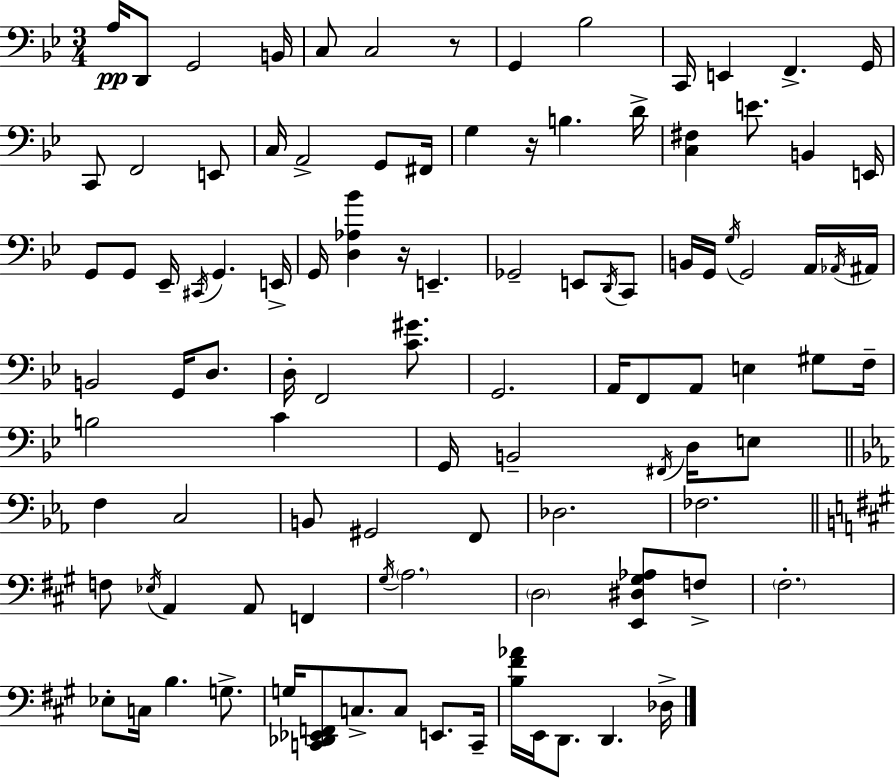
{
  \clef bass
  \numericTimeSignature
  \time 3/4
  \key bes \major
  a16\pp d,8 g,2 b,16 | c8 c2 r8 | g,4 bes2 | c,16 e,4 f,4.-> g,16 | \break c,8 f,2 e,8 | c16 a,2-> g,8 fis,16 | g4 r16 b4. d'16-> | <c fis>4 e'8. b,4 e,16 | \break g,8 g,8 ees,16-- \acciaccatura { cis,16 } g,4. e,16-> | g,16 <d aes bes'>4 r16 e,4.-- | ges,2-- e,8 \acciaccatura { d,16 } c,8 | b,16 g,16 \acciaccatura { g16 } g,2 a,16 \acciaccatura { aes,16 } ais,16 | \break b,2 g,16 d8. | d16-. f,2 <c' gis'>8. | g,2. | a,16 f,8 a,8 e4 gis8 f16-- | \break b2 c'4 | g,16 b,2-- \acciaccatura { fis,16 } d16 e8 | \bar "||" \break \key ees \major f4 c2 | b,8 gis,2 f,8 | des2. | fes2. | \break \bar "||" \break \key a \major f8 \acciaccatura { ees16 } a,4 a,8 f,4 | \acciaccatura { gis16 } \parenthesize a2. | \parenthesize d2 <e, dis gis aes>8 f8-> | \parenthesize fis2.-. | \break ees8-. c16 b4. g8.-> | g16 <c, des, ees, f,>8 c8.-> c8 e,8. c,16-- | <b fis' aes'>16 e,16 d,8. d,4. des16-> | \bar "|."
}